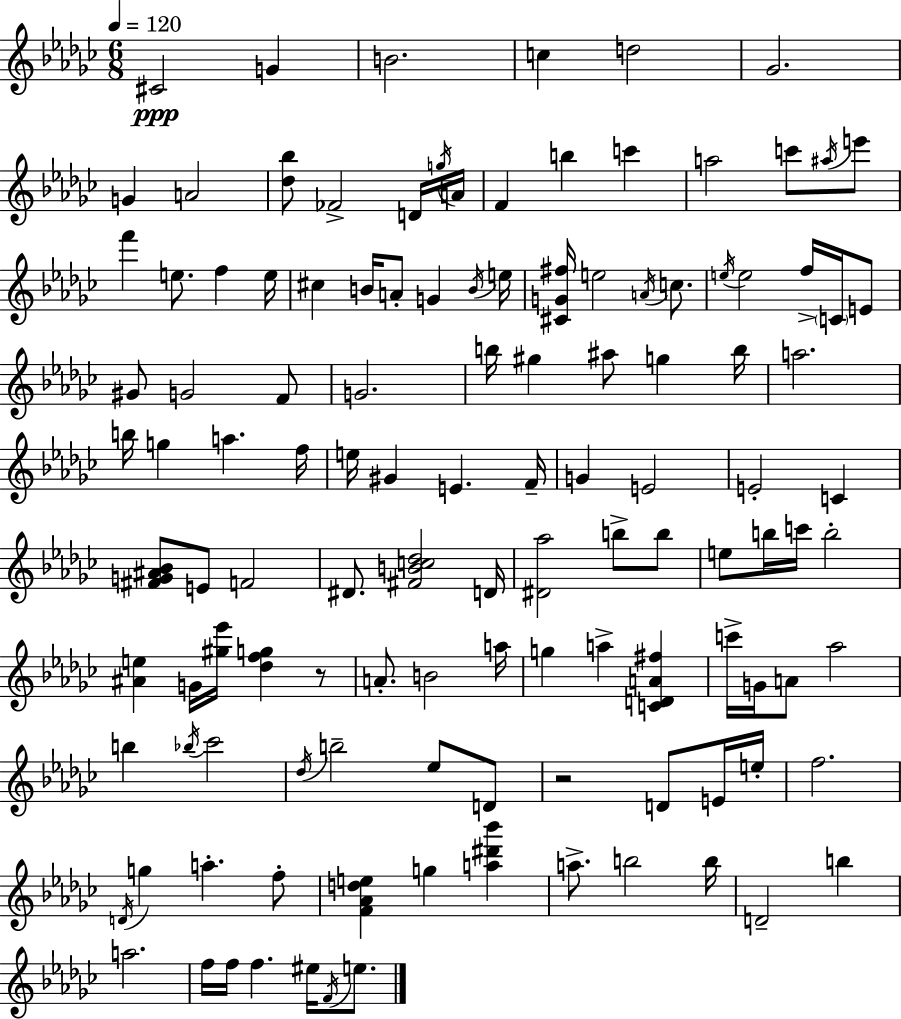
C#4/h G4/q B4/h. C5/q D5/h Gb4/h. G4/q A4/h [Db5,Bb5]/e Fb4/h D4/s {G5/s} A4/s F4/q B5/q C6/q A5/h C6/e {A#5/s} E6/e F6/q E5/e. F5/q E5/s C#5/q B4/s A4/e G4/q {B4/s} E5/s [C#4,G4,F#5]/s E5/h {A4/s} C5/e. {E5/s} E5/h F5/s C4/s E4/e G#4/e G4/h F4/e G4/h. B5/s G#5/q A#5/e G5/q B5/s A5/h. B5/s G5/q A5/q. F5/s E5/s G#4/q E4/q. F4/s G4/q E4/h E4/h C4/q [F#4,G4,A#4,Bb4]/e E4/e F4/h D#4/e. [F#4,B4,C5,Db5]/h D4/s [D#4,Ab5]/h B5/e B5/e E5/e B5/s C6/s B5/h [A#4,E5]/q G4/s [G#5,Eb6]/s [Db5,F5,G5]/q R/e A4/e. B4/h A5/s G5/q A5/q [C4,D4,A4,F#5]/q C6/s G4/s A4/e Ab5/h B5/q {Bb5/s} Cb6/h {Db5/s} B5/h Eb5/e D4/e R/h D4/e E4/s E5/s F5/h. {D4/s} G5/q A5/q. F5/e [F4,Ab4,D5,E5]/q G5/q [A5,D#6,Bb6]/q A5/e. B5/h B5/s D4/h B5/q A5/h. F5/s F5/s F5/q. E#5/s {F4/s} E5/e.